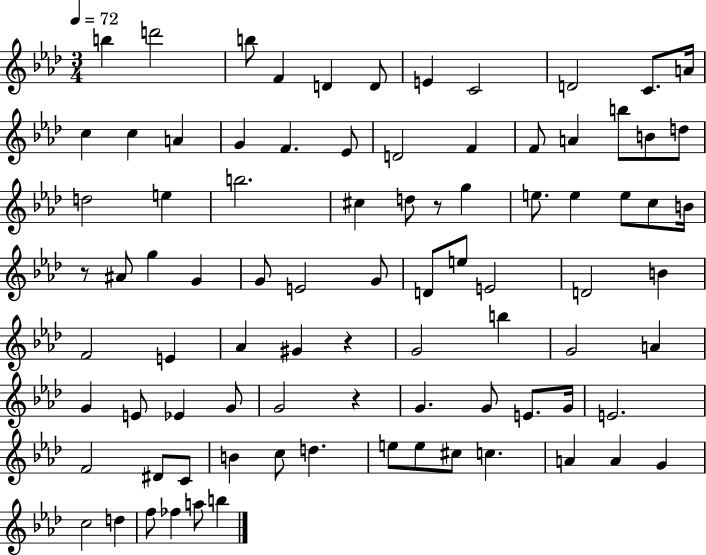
{
  \clef treble
  \numericTimeSignature
  \time 3/4
  \key aes \major
  \tempo 4 = 72
  b''4 d'''2 | b''8 f'4 d'4 d'8 | e'4 c'2 | d'2 c'8. a'16 | \break c''4 c''4 a'4 | g'4 f'4. ees'8 | d'2 f'4 | f'8 a'4 b''8 b'8 d''8 | \break d''2 e''4 | b''2. | cis''4 d''8 r8 g''4 | e''8. e''4 e''8 c''8 b'16 | \break r8 ais'8 g''4 g'4 | g'8 e'2 g'8 | d'8 e''8 e'2 | d'2 b'4 | \break f'2 e'4 | aes'4 gis'4 r4 | g'2 b''4 | g'2 a'4 | \break g'4 e'8 ees'4 g'8 | g'2 r4 | g'4. g'8 e'8. g'16 | e'2. | \break f'2 dis'8 c'8 | b'4 c''8 d''4. | e''8 e''8 cis''8 c''4. | a'4 a'4 g'4 | \break c''2 d''4 | f''8 fes''4 a''8 b''4 | \bar "|."
}